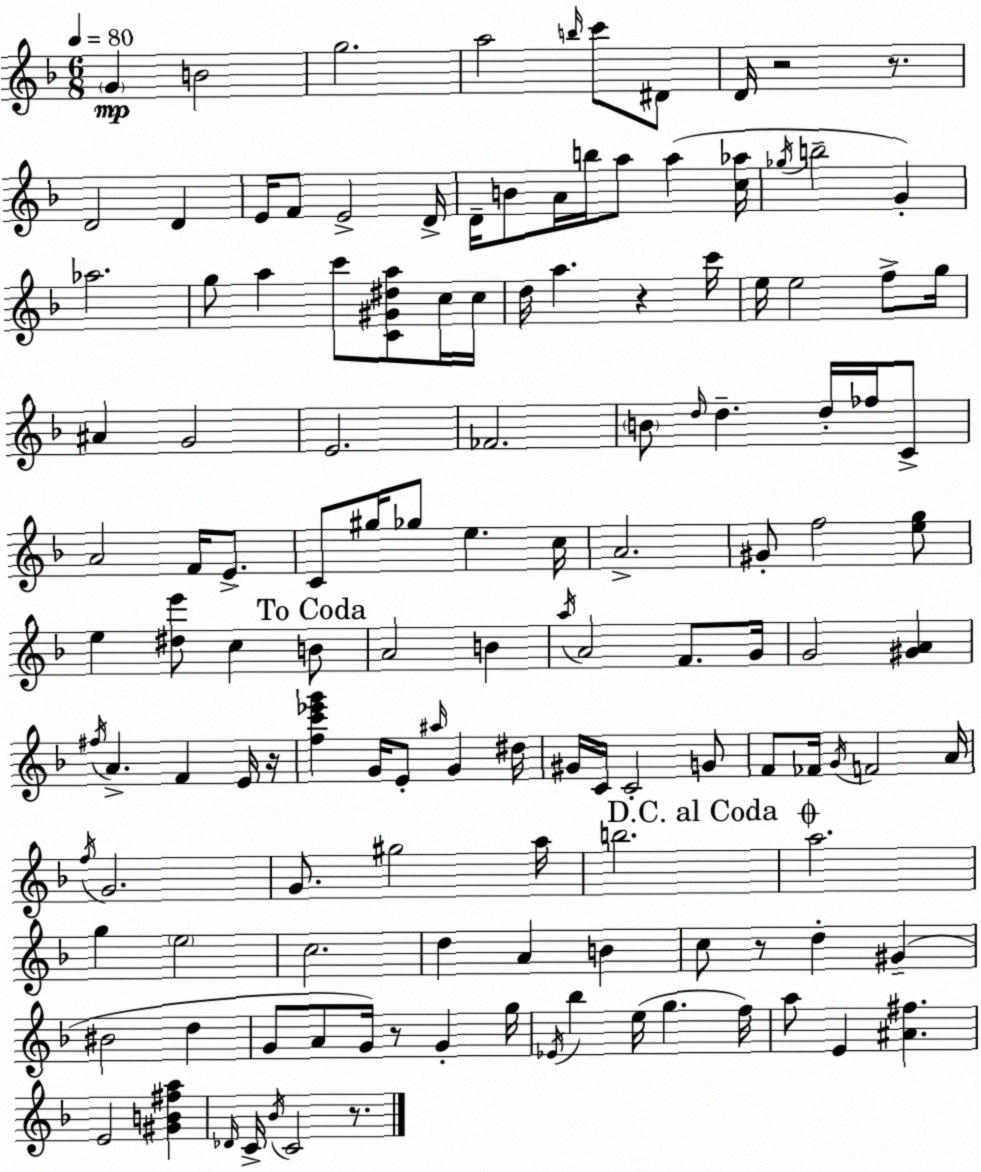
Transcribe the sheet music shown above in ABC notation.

X:1
T:
M:6/8
L:1/8
Q:1/4=80
K:F
!mp!G2 =B4 | g6 | a4 {=b/2} c' ^D | D/2 z4 z3/2 |
D4 D2 | E/2 F !accent!E4 !accent!D/2 | !tenuto!D/2 =B A/2 =b/2 a (a2 [c_a]/2 | {/_g/2} !tenuto!=b4 .=G2) |
_a6 | g a2 c' [C^G^da] c/2 c/2 | d/2 a3 z2 c'/2 | e/2 e4 !accent!f g/2 |
^A2 G4 | E6 | _F6 | =B {d/2} !tenuto!d3 .d/2 _f/2 !accent!C |
A4 F/2 !accent!E3/2 | C ^g/2 _g e3 c/2 | !accent!A6 | .^G f4 [e=g] |
e2 [^de'] c2 =B "^To Coda"| A4 =B2 | {/a/2} A4 F3/2 G/2 | G4 [^GA]2 |
{/^f/2} !accent!A3 =F2 E/2 z/2 | [fc'_e'g']2 G/2 .=E {^a/2} G2 ^d/2 | ^G/2 C/2 .C4 =G | F _F/2 {/G/2} =F4 A/2 |
{/f/2} G6 | G3/2 ^g4 a/2 | =b6 "^D.C. al Coda"| !coda!a6 |
g2 e4 | c6 | d2 A2 =B2 | c z .d2 (!tenuto!^G2 |
^B4 d2 | G A G/2) z .G2 g/2 | {/_E/2} b2 (=e/2 g3 f/2) | a E2 [^A^f]3 |
E4 [^G=B^fa]2 | {_D/2} !accent!C/2 {/B/2} C4 z3/2 |]